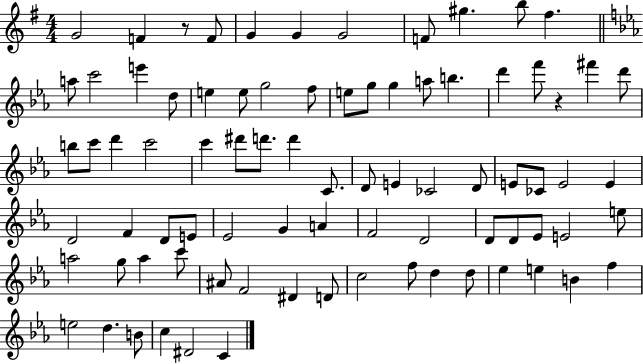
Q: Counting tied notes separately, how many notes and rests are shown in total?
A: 82